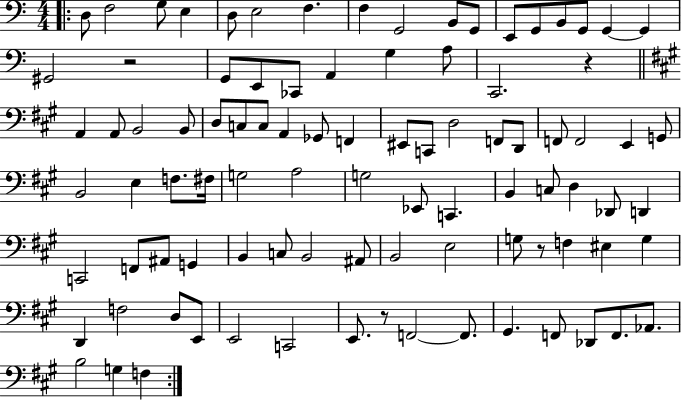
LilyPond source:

{
  \clef bass
  \numericTimeSignature
  \time 4/4
  \key c \major
  \repeat volta 2 { \bar ".|:" d8 f2 g8 e4 | d8 e2 f4. | f4 g,2 b,8 g,8 | e,8 g,8 b,8 g,8 g,4~ g,4 | \break gis,2 r2 | g,8 e,8 ces,8 a,4 g4 a8 | c,2. r4 | \bar "||" \break \key a \major a,4 a,8 b,2 b,8 | d8 c8 c8 a,4 ges,8 f,4 | eis,8 c,8 d2 f,8 d,8 | f,8 f,2 e,4 g,8 | \break b,2 e4 f8. fis16 | g2 a2 | g2 ees,8 c,4. | b,4 c8 d4 des,8 d,4 | \break c,2 f,8 ais,8 g,4 | b,4 c8 b,2 ais,8 | b,2 e2 | g8 r8 f4 eis4 g4 | \break d,4 f2 d8 e,8 | e,2 c,2 | e,8. r8 f,2~ f,8. | gis,4. f,8 des,8 f,8. aes,8. | \break b2 g4 f4 | }
}